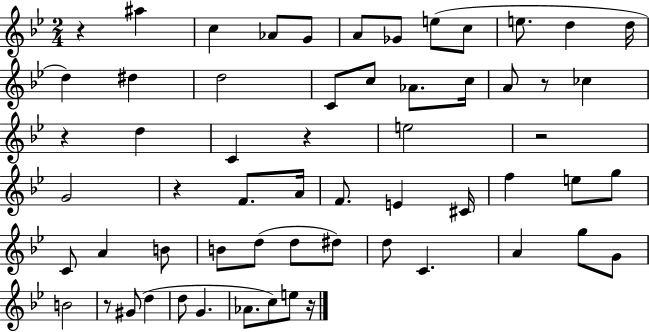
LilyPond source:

{
  \clef treble
  \numericTimeSignature
  \time 2/4
  \key bes \major
  r4 ais''4 | c''4 aes'8 g'8 | a'8 ges'8 e''8( c''8 | e''8. d''4 d''16 | \break d''4) dis''4 | d''2 | c'8 c''8 aes'8. c''16 | a'8 r8 ces''4 | \break r4 d''4 | c'4 r4 | e''2 | r2 | \break g'2 | r4 f'8. a'16 | f'8. e'4 cis'16 | f''4 e''8 g''8 | \break c'8 a'4 b'8 | b'8 d''8( d''8 dis''8) | d''8 c'4. | a'4 g''8 g'8 | \break b'2 | r8 gis'8( d''4 | d''8 g'4. | aes'8. c''8) e''8 r16 | \break \bar "|."
}